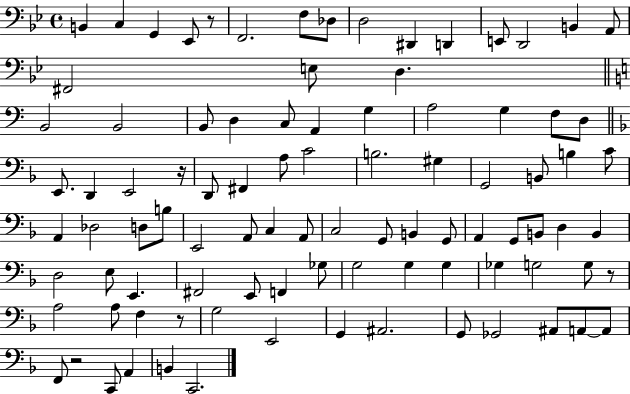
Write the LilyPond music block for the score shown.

{
  \clef bass
  \time 4/4
  \defaultTimeSignature
  \key bes \major
  b,4 c4 g,4 ees,8 r8 | f,2. f8 des8 | d2 dis,4 d,4 | e,8 d,2 b,4 a,8 | \break fis,2 e8 d4. | \bar "||" \break \key c \major b,2 b,2 | b,8 d4 c8 a,4 g4 | a2 g4 f8 d8 | \bar "||" \break \key d \minor e,8. d,4 e,2 r16 | d,8 fis,4 a8 c'2 | b2. gis4 | g,2 b,8 b4 c'8 | \break a,4 des2 d8 b8 | e,2 a,8 c4 a,8 | c2 g,8 b,4 g,8 | a,4 g,8 b,8 d4 b,4 | \break d2 e8 e,4. | fis,2 e,8 f,4 ges8 | g2 g4 g4 | ges4 g2 g8 r8 | \break a2 a8 f4 r8 | g2 e,2 | g,4 ais,2. | g,8 ges,2 ais,8 a,8~ a,8 | \break f,8 r2 c,8 a,4 | b,4 c,2. | \bar "|."
}